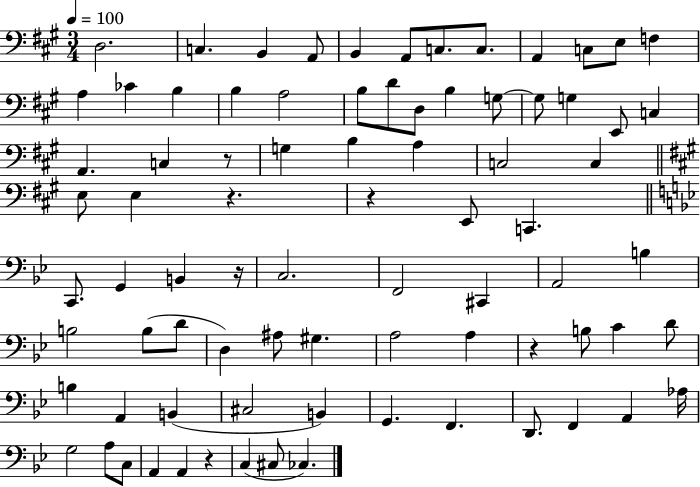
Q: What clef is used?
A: bass